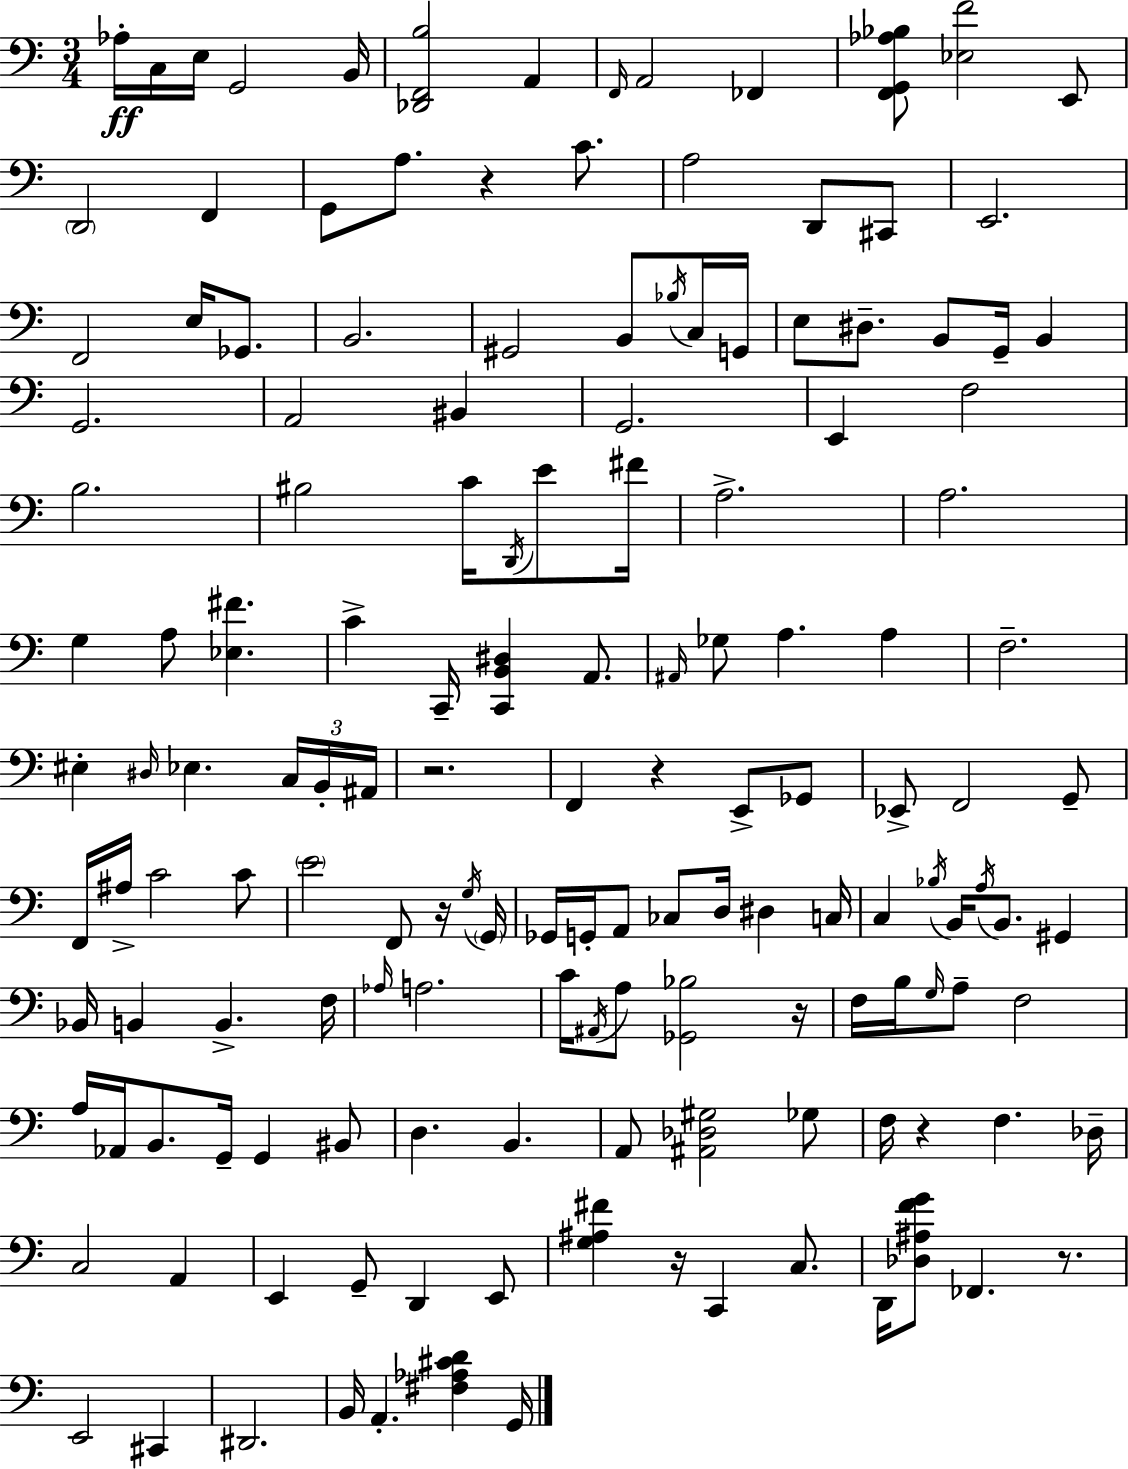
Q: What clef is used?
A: bass